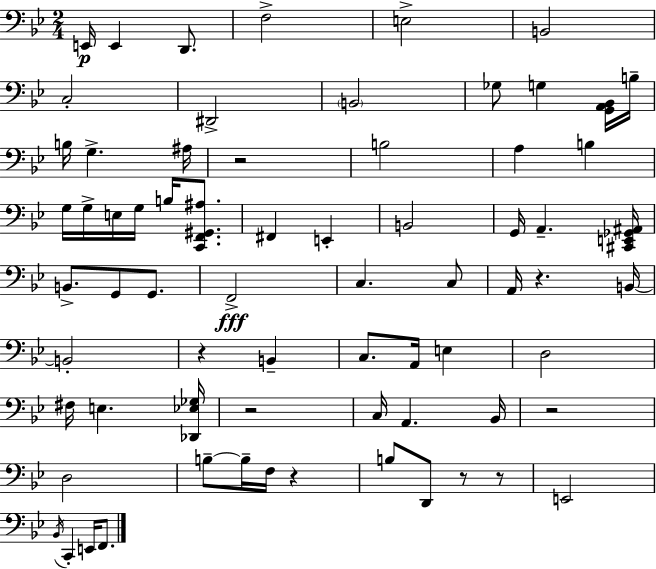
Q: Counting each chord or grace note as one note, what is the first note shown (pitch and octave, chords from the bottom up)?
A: E2